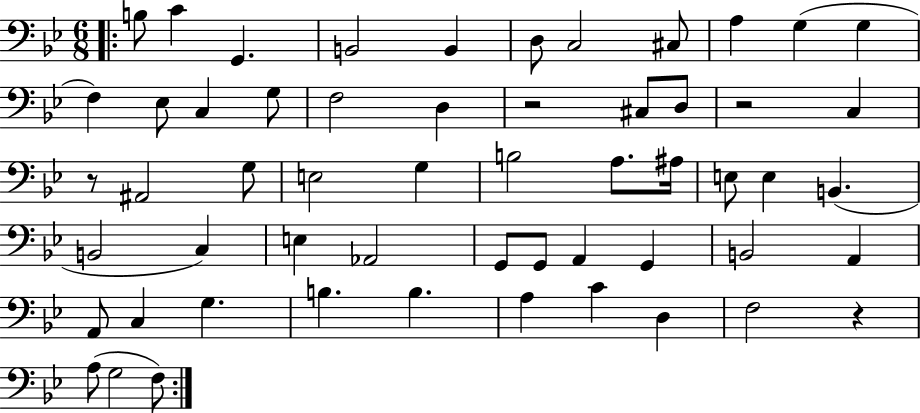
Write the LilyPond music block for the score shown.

{
  \clef bass
  \numericTimeSignature
  \time 6/8
  \key bes \major
  \repeat volta 2 { \bar ".|:" b8 c'4 g,4. | b,2 b,4 | d8 c2 cis8 | a4 g4( g4 | \break f4) ees8 c4 g8 | f2 d4 | r2 cis8 d8 | r2 c4 | \break r8 ais,2 g8 | e2 g4 | b2 a8. ais16 | e8 e4 b,4.( | \break b,2 c4) | e4 aes,2 | g,8 g,8 a,4 g,4 | b,2 a,4 | \break a,8 c4 g4. | b4. b4. | a4 c'4 d4 | f2 r4 | \break a8( g2 f8) | }
}